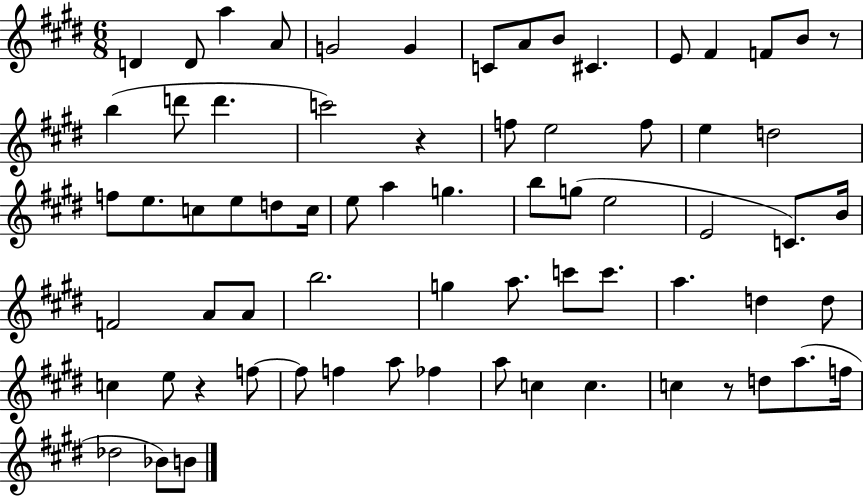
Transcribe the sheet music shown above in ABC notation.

X:1
T:
M:6/8
L:1/8
K:E
=D2 =D a2 A | =G4 =G2 | =C A B ^C3 | E F2 =F B z |
(b2 =d' =d'3 | =c'4) z2 | =f e4 =f | e2 =d4 |
=f e3/2 =c e =d =c/2 | e a2 =g3 | b (=g e4 | E4 =C3/2) B/2 |
=F4 A A | b6 | =g2 a3/2 =c' =c'3/2 | a3 =d2 =d |
=c2 e z2 =f- | =f =f2 a _f2 | a =c2 =c3 | =c2 z =d (a3/2 =f/2 |
_d4 _B) =B |]